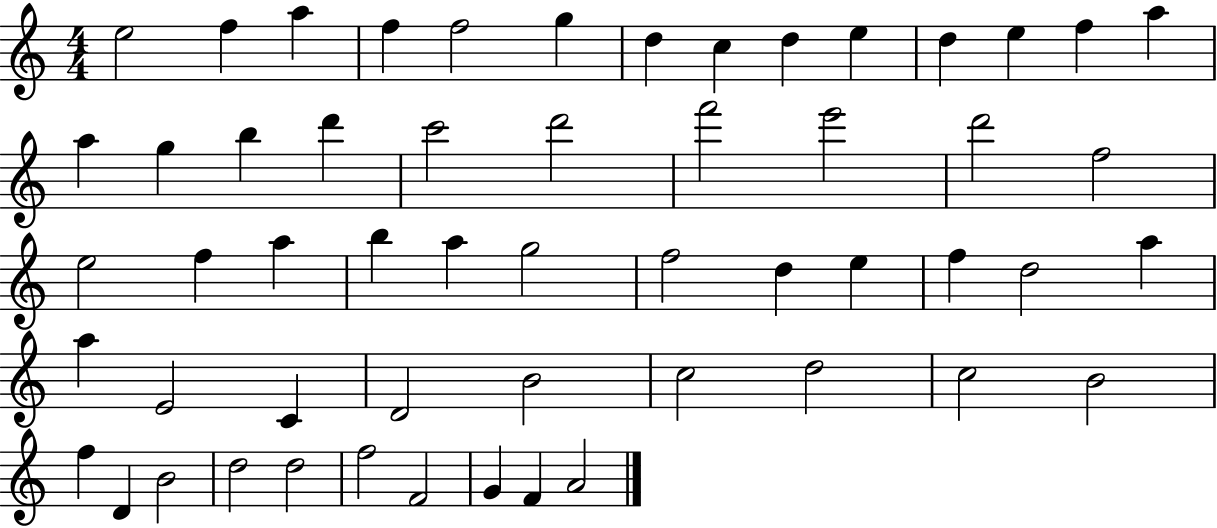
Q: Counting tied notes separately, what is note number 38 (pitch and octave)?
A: E4